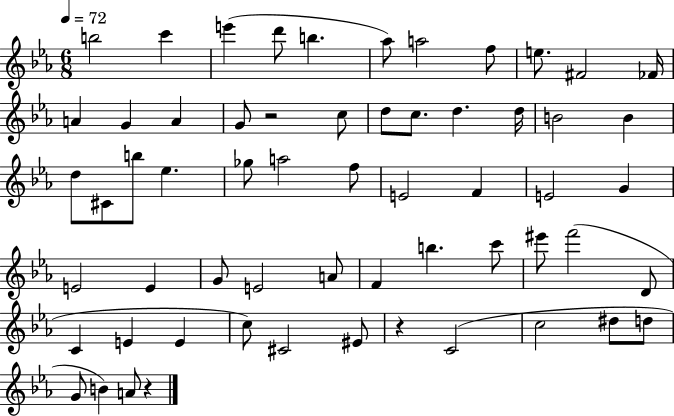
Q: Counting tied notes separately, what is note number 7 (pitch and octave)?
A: A5